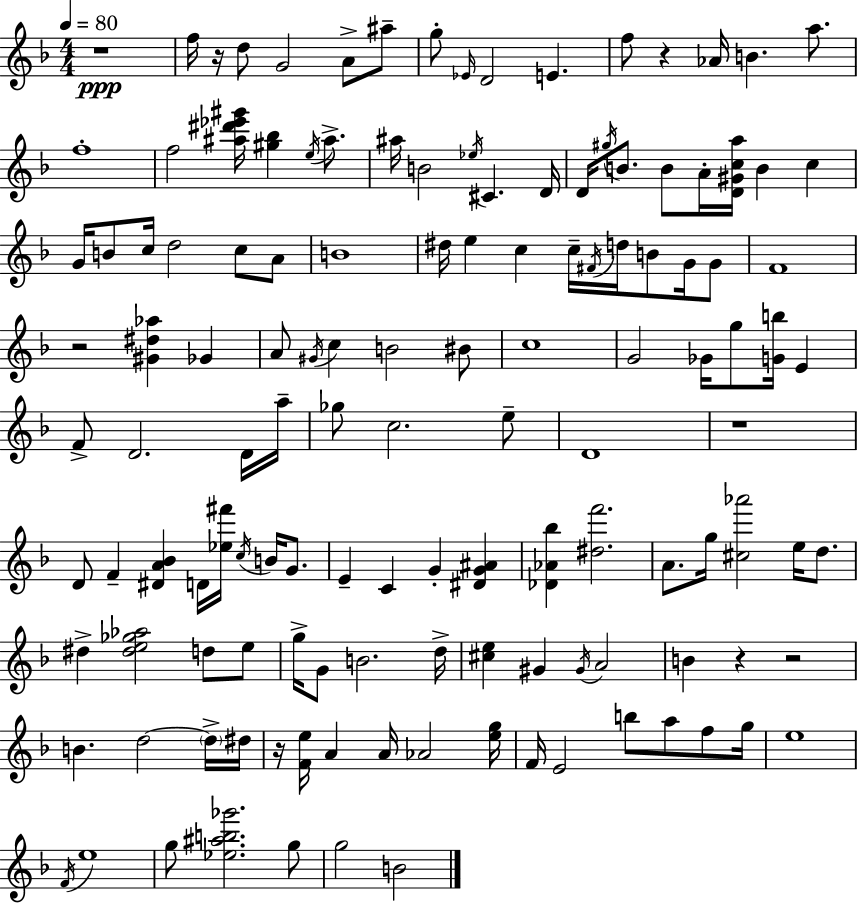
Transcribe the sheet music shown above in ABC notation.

X:1
T:
M:4/4
L:1/8
Q:1/4=80
K:F
!ppp!z8 | f/2 z/2 d G4 !accent!A !tenuto!^a | .g {_E/2} D4 =E3 | f z2 _A/2 =B3 =a3/2 |
.f8 | f4 [^a^d'_e'^g']/2 [^gb]2 {/=e/2} !accent!^a3/2 | ^a/2 =B4 {/_e/2} ^C3 D/2 | D/2 {/^g/2} =B3/2 =B .A/2 [D^Gca]/2 =B2 c2 |
G/2 =B c/2 d4 c A | =B8 | ^d/2 e2 c2 !tenuto!c/2 {/^F/2} =d/2 =B G/2 G | F8 |
z4 [^G^d_a]2 _G2 | A {/^G/2} c2 =B4 ^B | c8 | G4 _G/2 =g [=G=b]/2 E2 |
!accent!F D6 D/2 !tenuto!a/2 | _g c6 !tenuto!e | D8 | z8 |
D !tenuto!F2 [^DAB]2 =D/2 [_e^f']/2 {/c/2} =B/2 G3/2 | !tenuto!E2 C2 .G2 [^DG^A]2 | [_D_Ab]2 [^df']6 | A3/2 g/2 [^c_a']4 e/2 d3/2 |
!accent!^d2 [^de_g_a]4 =d e | !accent!g/2 G =B6 !accent!d/2 | [^ce]2 ^G2 {/^G/2} A4 | =B2 z2 z4 |
=B3 d4- !accent!d/2 ^d/2 | z/2 [Fe]/2 A2 A/2 _A4 [eg]/2 | F/2 E4 =b a f g/2 | e8 |
{/F/2} e8 | g [_e^a=b_g']6 =g | g4 =B4 |]